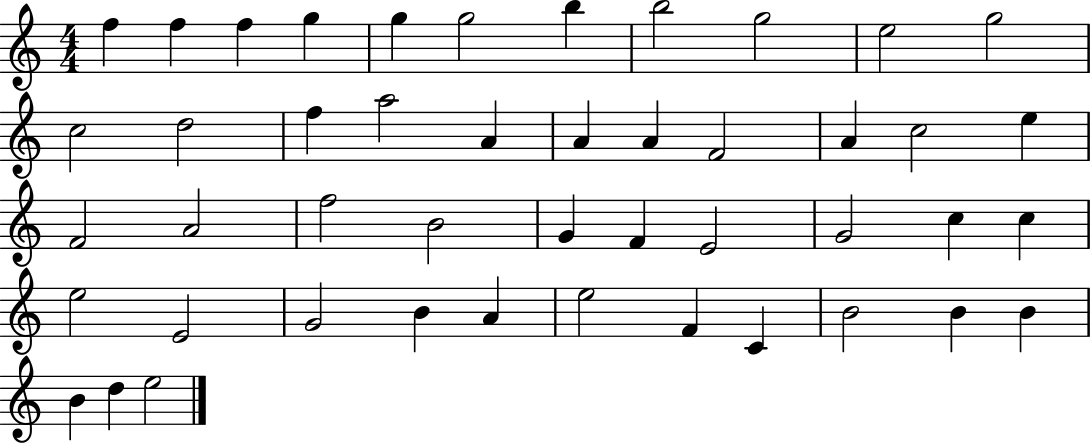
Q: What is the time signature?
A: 4/4